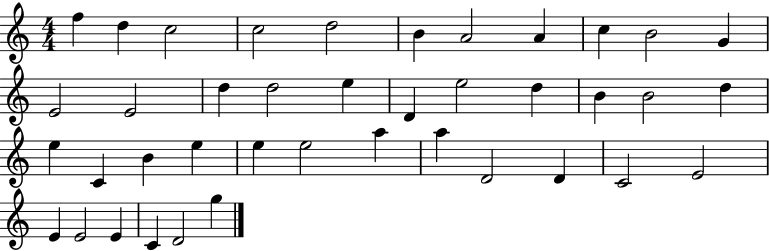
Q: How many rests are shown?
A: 0